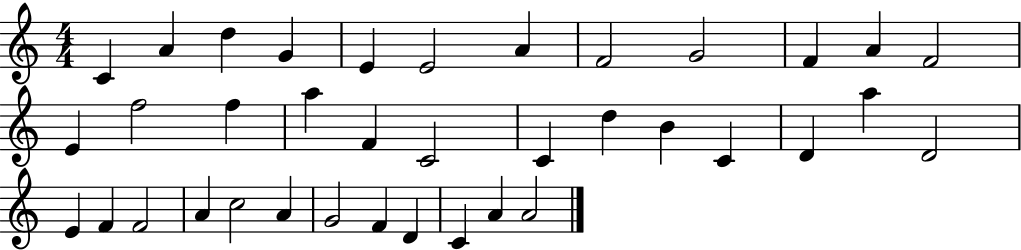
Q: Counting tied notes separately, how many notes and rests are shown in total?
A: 37